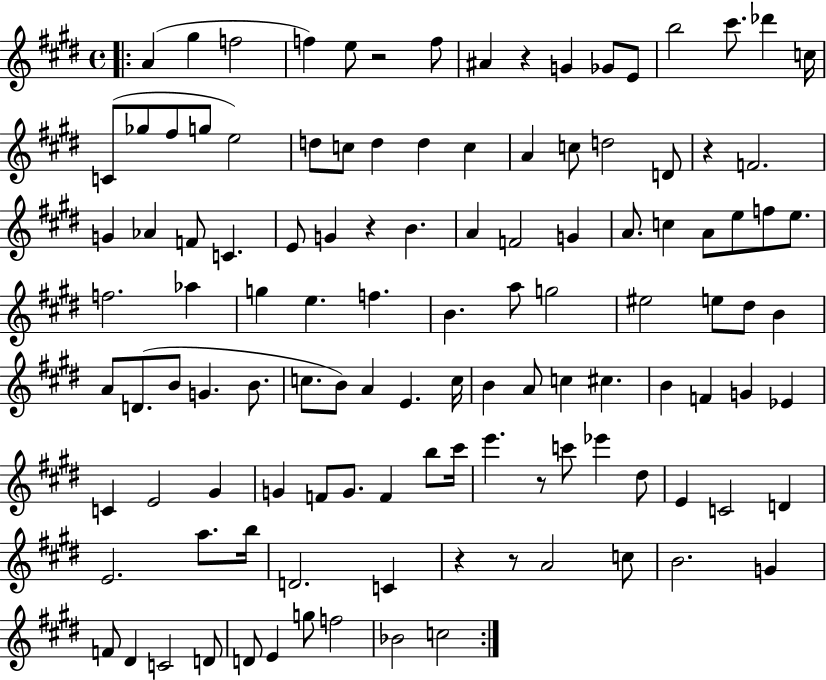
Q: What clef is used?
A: treble